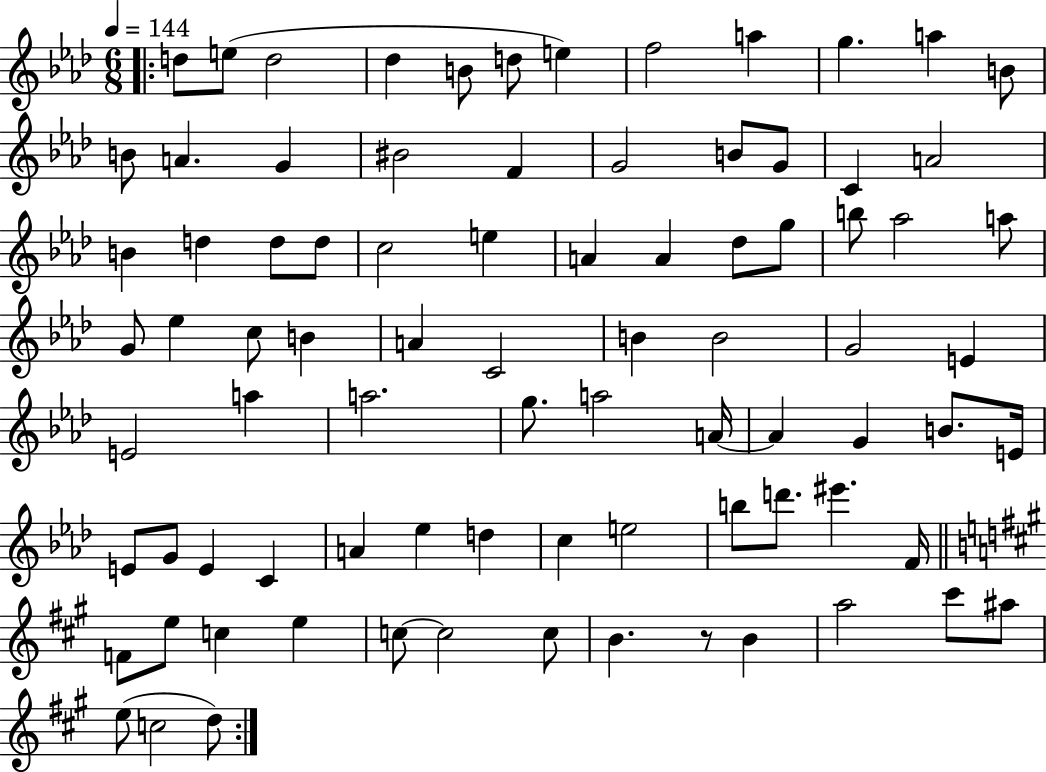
D5/e E5/e D5/h Db5/q B4/e D5/e E5/q F5/h A5/q G5/q. A5/q B4/e B4/e A4/q. G4/q B#4/h F4/q G4/h B4/e G4/e C4/q A4/h B4/q D5/q D5/e D5/e C5/h E5/q A4/q A4/q Db5/e G5/e B5/e Ab5/h A5/e G4/e Eb5/q C5/e B4/q A4/q C4/h B4/q B4/h G4/h E4/q E4/h A5/q A5/h. G5/e. A5/h A4/s A4/q G4/q B4/e. E4/s E4/e G4/e E4/q C4/q A4/q Eb5/q D5/q C5/q E5/h B5/e D6/e. E#6/q. F4/s F4/e E5/e C5/q E5/q C5/e C5/h C5/e B4/q. R/e B4/q A5/h C#6/e A#5/e E5/e C5/h D5/e